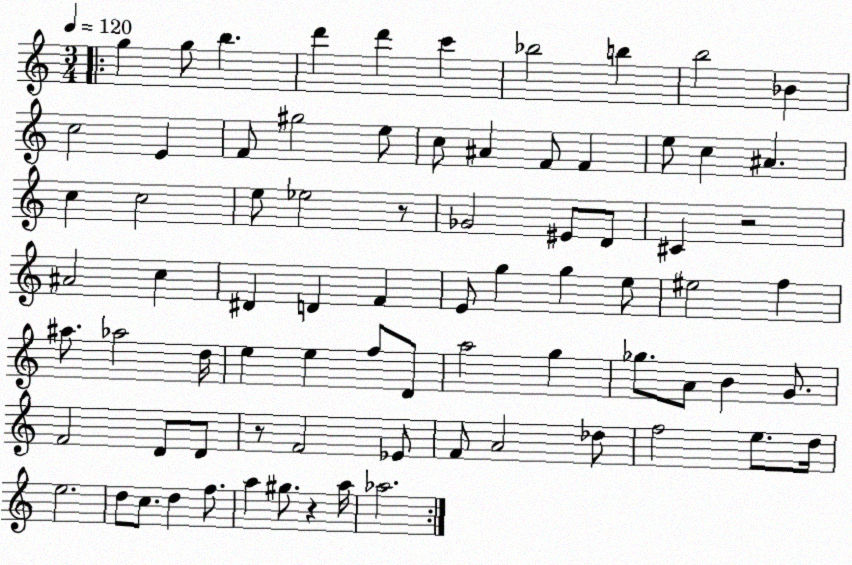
X:1
T:
M:3/4
L:1/8
Q:1/4=120
K:C
|: g2 g b3 | d'2 d'2 c'2 | _b4 =b2 | b4 _B2 |
c4 E2 | F ^g4 e | c ^A2 F F2 | e c2 ^A3 |
c2 c4 | e _e4 z | _G4 ^E D | ^C2 z4 |
^A4 c2 | ^D2 =D2 F2 | E g2 g2 e | ^e4 f2 |
^a3/2 _a4 d/2 | e2 e2 f D | a4 g2 | _g3/2 A B2 =G3/2 |
F4 D D | z F4 _E | F A4 _d | f4 e3/2 d/2 |
e6 | d c3/2 d2 f3/2 | a2 ^g3/2 z2 a/2 | _a6 :|